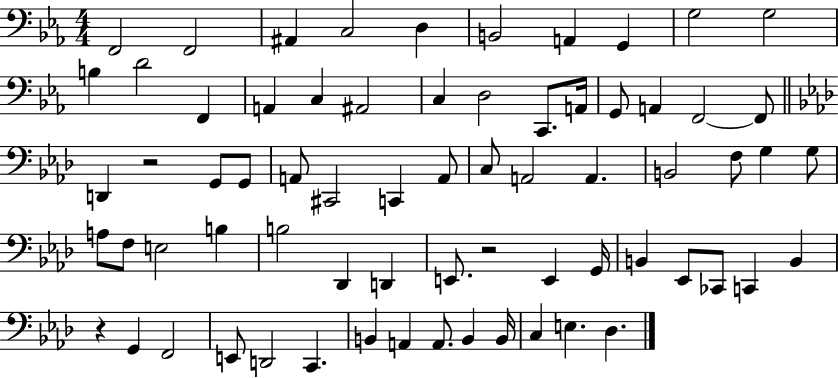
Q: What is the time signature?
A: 4/4